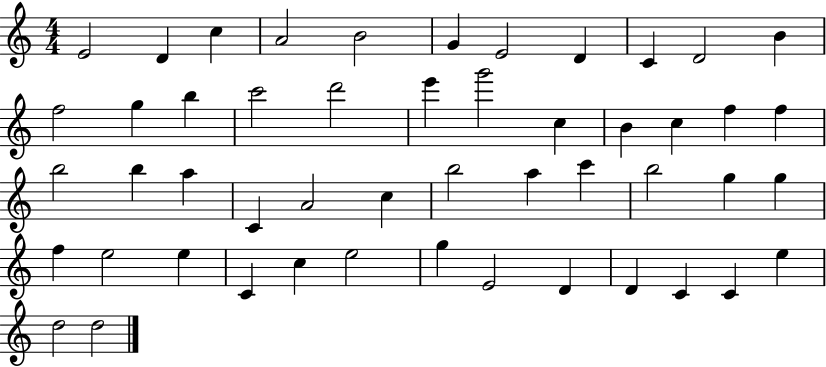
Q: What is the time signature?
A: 4/4